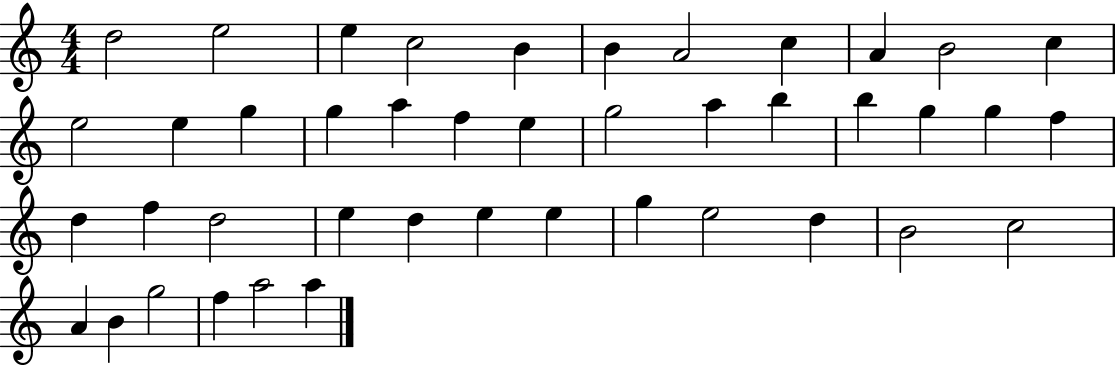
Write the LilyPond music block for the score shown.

{
  \clef treble
  \numericTimeSignature
  \time 4/4
  \key c \major
  d''2 e''2 | e''4 c''2 b'4 | b'4 a'2 c''4 | a'4 b'2 c''4 | \break e''2 e''4 g''4 | g''4 a''4 f''4 e''4 | g''2 a''4 b''4 | b''4 g''4 g''4 f''4 | \break d''4 f''4 d''2 | e''4 d''4 e''4 e''4 | g''4 e''2 d''4 | b'2 c''2 | \break a'4 b'4 g''2 | f''4 a''2 a''4 | \bar "|."
}